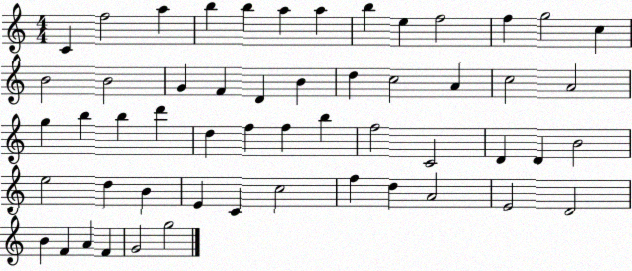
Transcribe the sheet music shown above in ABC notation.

X:1
T:
M:4/4
L:1/8
K:C
C2 f4 a2 | b2 b2 a2 a2 | b2 e2 f4 | f2 g4 c2 |
B4 B4 | G2 F2 D2 B2 | d2 c4 A2 | c4 A4 |
g2 b2 b2 d'2 | d2 f2 f2 b2 | f4 C4 | D2 D2 B4 |
e4 d2 B2 | E2 C2 c4 | f2 d2 A4 | E4 D4 |
B2 F2 A2 F2 | G4 g4 |]